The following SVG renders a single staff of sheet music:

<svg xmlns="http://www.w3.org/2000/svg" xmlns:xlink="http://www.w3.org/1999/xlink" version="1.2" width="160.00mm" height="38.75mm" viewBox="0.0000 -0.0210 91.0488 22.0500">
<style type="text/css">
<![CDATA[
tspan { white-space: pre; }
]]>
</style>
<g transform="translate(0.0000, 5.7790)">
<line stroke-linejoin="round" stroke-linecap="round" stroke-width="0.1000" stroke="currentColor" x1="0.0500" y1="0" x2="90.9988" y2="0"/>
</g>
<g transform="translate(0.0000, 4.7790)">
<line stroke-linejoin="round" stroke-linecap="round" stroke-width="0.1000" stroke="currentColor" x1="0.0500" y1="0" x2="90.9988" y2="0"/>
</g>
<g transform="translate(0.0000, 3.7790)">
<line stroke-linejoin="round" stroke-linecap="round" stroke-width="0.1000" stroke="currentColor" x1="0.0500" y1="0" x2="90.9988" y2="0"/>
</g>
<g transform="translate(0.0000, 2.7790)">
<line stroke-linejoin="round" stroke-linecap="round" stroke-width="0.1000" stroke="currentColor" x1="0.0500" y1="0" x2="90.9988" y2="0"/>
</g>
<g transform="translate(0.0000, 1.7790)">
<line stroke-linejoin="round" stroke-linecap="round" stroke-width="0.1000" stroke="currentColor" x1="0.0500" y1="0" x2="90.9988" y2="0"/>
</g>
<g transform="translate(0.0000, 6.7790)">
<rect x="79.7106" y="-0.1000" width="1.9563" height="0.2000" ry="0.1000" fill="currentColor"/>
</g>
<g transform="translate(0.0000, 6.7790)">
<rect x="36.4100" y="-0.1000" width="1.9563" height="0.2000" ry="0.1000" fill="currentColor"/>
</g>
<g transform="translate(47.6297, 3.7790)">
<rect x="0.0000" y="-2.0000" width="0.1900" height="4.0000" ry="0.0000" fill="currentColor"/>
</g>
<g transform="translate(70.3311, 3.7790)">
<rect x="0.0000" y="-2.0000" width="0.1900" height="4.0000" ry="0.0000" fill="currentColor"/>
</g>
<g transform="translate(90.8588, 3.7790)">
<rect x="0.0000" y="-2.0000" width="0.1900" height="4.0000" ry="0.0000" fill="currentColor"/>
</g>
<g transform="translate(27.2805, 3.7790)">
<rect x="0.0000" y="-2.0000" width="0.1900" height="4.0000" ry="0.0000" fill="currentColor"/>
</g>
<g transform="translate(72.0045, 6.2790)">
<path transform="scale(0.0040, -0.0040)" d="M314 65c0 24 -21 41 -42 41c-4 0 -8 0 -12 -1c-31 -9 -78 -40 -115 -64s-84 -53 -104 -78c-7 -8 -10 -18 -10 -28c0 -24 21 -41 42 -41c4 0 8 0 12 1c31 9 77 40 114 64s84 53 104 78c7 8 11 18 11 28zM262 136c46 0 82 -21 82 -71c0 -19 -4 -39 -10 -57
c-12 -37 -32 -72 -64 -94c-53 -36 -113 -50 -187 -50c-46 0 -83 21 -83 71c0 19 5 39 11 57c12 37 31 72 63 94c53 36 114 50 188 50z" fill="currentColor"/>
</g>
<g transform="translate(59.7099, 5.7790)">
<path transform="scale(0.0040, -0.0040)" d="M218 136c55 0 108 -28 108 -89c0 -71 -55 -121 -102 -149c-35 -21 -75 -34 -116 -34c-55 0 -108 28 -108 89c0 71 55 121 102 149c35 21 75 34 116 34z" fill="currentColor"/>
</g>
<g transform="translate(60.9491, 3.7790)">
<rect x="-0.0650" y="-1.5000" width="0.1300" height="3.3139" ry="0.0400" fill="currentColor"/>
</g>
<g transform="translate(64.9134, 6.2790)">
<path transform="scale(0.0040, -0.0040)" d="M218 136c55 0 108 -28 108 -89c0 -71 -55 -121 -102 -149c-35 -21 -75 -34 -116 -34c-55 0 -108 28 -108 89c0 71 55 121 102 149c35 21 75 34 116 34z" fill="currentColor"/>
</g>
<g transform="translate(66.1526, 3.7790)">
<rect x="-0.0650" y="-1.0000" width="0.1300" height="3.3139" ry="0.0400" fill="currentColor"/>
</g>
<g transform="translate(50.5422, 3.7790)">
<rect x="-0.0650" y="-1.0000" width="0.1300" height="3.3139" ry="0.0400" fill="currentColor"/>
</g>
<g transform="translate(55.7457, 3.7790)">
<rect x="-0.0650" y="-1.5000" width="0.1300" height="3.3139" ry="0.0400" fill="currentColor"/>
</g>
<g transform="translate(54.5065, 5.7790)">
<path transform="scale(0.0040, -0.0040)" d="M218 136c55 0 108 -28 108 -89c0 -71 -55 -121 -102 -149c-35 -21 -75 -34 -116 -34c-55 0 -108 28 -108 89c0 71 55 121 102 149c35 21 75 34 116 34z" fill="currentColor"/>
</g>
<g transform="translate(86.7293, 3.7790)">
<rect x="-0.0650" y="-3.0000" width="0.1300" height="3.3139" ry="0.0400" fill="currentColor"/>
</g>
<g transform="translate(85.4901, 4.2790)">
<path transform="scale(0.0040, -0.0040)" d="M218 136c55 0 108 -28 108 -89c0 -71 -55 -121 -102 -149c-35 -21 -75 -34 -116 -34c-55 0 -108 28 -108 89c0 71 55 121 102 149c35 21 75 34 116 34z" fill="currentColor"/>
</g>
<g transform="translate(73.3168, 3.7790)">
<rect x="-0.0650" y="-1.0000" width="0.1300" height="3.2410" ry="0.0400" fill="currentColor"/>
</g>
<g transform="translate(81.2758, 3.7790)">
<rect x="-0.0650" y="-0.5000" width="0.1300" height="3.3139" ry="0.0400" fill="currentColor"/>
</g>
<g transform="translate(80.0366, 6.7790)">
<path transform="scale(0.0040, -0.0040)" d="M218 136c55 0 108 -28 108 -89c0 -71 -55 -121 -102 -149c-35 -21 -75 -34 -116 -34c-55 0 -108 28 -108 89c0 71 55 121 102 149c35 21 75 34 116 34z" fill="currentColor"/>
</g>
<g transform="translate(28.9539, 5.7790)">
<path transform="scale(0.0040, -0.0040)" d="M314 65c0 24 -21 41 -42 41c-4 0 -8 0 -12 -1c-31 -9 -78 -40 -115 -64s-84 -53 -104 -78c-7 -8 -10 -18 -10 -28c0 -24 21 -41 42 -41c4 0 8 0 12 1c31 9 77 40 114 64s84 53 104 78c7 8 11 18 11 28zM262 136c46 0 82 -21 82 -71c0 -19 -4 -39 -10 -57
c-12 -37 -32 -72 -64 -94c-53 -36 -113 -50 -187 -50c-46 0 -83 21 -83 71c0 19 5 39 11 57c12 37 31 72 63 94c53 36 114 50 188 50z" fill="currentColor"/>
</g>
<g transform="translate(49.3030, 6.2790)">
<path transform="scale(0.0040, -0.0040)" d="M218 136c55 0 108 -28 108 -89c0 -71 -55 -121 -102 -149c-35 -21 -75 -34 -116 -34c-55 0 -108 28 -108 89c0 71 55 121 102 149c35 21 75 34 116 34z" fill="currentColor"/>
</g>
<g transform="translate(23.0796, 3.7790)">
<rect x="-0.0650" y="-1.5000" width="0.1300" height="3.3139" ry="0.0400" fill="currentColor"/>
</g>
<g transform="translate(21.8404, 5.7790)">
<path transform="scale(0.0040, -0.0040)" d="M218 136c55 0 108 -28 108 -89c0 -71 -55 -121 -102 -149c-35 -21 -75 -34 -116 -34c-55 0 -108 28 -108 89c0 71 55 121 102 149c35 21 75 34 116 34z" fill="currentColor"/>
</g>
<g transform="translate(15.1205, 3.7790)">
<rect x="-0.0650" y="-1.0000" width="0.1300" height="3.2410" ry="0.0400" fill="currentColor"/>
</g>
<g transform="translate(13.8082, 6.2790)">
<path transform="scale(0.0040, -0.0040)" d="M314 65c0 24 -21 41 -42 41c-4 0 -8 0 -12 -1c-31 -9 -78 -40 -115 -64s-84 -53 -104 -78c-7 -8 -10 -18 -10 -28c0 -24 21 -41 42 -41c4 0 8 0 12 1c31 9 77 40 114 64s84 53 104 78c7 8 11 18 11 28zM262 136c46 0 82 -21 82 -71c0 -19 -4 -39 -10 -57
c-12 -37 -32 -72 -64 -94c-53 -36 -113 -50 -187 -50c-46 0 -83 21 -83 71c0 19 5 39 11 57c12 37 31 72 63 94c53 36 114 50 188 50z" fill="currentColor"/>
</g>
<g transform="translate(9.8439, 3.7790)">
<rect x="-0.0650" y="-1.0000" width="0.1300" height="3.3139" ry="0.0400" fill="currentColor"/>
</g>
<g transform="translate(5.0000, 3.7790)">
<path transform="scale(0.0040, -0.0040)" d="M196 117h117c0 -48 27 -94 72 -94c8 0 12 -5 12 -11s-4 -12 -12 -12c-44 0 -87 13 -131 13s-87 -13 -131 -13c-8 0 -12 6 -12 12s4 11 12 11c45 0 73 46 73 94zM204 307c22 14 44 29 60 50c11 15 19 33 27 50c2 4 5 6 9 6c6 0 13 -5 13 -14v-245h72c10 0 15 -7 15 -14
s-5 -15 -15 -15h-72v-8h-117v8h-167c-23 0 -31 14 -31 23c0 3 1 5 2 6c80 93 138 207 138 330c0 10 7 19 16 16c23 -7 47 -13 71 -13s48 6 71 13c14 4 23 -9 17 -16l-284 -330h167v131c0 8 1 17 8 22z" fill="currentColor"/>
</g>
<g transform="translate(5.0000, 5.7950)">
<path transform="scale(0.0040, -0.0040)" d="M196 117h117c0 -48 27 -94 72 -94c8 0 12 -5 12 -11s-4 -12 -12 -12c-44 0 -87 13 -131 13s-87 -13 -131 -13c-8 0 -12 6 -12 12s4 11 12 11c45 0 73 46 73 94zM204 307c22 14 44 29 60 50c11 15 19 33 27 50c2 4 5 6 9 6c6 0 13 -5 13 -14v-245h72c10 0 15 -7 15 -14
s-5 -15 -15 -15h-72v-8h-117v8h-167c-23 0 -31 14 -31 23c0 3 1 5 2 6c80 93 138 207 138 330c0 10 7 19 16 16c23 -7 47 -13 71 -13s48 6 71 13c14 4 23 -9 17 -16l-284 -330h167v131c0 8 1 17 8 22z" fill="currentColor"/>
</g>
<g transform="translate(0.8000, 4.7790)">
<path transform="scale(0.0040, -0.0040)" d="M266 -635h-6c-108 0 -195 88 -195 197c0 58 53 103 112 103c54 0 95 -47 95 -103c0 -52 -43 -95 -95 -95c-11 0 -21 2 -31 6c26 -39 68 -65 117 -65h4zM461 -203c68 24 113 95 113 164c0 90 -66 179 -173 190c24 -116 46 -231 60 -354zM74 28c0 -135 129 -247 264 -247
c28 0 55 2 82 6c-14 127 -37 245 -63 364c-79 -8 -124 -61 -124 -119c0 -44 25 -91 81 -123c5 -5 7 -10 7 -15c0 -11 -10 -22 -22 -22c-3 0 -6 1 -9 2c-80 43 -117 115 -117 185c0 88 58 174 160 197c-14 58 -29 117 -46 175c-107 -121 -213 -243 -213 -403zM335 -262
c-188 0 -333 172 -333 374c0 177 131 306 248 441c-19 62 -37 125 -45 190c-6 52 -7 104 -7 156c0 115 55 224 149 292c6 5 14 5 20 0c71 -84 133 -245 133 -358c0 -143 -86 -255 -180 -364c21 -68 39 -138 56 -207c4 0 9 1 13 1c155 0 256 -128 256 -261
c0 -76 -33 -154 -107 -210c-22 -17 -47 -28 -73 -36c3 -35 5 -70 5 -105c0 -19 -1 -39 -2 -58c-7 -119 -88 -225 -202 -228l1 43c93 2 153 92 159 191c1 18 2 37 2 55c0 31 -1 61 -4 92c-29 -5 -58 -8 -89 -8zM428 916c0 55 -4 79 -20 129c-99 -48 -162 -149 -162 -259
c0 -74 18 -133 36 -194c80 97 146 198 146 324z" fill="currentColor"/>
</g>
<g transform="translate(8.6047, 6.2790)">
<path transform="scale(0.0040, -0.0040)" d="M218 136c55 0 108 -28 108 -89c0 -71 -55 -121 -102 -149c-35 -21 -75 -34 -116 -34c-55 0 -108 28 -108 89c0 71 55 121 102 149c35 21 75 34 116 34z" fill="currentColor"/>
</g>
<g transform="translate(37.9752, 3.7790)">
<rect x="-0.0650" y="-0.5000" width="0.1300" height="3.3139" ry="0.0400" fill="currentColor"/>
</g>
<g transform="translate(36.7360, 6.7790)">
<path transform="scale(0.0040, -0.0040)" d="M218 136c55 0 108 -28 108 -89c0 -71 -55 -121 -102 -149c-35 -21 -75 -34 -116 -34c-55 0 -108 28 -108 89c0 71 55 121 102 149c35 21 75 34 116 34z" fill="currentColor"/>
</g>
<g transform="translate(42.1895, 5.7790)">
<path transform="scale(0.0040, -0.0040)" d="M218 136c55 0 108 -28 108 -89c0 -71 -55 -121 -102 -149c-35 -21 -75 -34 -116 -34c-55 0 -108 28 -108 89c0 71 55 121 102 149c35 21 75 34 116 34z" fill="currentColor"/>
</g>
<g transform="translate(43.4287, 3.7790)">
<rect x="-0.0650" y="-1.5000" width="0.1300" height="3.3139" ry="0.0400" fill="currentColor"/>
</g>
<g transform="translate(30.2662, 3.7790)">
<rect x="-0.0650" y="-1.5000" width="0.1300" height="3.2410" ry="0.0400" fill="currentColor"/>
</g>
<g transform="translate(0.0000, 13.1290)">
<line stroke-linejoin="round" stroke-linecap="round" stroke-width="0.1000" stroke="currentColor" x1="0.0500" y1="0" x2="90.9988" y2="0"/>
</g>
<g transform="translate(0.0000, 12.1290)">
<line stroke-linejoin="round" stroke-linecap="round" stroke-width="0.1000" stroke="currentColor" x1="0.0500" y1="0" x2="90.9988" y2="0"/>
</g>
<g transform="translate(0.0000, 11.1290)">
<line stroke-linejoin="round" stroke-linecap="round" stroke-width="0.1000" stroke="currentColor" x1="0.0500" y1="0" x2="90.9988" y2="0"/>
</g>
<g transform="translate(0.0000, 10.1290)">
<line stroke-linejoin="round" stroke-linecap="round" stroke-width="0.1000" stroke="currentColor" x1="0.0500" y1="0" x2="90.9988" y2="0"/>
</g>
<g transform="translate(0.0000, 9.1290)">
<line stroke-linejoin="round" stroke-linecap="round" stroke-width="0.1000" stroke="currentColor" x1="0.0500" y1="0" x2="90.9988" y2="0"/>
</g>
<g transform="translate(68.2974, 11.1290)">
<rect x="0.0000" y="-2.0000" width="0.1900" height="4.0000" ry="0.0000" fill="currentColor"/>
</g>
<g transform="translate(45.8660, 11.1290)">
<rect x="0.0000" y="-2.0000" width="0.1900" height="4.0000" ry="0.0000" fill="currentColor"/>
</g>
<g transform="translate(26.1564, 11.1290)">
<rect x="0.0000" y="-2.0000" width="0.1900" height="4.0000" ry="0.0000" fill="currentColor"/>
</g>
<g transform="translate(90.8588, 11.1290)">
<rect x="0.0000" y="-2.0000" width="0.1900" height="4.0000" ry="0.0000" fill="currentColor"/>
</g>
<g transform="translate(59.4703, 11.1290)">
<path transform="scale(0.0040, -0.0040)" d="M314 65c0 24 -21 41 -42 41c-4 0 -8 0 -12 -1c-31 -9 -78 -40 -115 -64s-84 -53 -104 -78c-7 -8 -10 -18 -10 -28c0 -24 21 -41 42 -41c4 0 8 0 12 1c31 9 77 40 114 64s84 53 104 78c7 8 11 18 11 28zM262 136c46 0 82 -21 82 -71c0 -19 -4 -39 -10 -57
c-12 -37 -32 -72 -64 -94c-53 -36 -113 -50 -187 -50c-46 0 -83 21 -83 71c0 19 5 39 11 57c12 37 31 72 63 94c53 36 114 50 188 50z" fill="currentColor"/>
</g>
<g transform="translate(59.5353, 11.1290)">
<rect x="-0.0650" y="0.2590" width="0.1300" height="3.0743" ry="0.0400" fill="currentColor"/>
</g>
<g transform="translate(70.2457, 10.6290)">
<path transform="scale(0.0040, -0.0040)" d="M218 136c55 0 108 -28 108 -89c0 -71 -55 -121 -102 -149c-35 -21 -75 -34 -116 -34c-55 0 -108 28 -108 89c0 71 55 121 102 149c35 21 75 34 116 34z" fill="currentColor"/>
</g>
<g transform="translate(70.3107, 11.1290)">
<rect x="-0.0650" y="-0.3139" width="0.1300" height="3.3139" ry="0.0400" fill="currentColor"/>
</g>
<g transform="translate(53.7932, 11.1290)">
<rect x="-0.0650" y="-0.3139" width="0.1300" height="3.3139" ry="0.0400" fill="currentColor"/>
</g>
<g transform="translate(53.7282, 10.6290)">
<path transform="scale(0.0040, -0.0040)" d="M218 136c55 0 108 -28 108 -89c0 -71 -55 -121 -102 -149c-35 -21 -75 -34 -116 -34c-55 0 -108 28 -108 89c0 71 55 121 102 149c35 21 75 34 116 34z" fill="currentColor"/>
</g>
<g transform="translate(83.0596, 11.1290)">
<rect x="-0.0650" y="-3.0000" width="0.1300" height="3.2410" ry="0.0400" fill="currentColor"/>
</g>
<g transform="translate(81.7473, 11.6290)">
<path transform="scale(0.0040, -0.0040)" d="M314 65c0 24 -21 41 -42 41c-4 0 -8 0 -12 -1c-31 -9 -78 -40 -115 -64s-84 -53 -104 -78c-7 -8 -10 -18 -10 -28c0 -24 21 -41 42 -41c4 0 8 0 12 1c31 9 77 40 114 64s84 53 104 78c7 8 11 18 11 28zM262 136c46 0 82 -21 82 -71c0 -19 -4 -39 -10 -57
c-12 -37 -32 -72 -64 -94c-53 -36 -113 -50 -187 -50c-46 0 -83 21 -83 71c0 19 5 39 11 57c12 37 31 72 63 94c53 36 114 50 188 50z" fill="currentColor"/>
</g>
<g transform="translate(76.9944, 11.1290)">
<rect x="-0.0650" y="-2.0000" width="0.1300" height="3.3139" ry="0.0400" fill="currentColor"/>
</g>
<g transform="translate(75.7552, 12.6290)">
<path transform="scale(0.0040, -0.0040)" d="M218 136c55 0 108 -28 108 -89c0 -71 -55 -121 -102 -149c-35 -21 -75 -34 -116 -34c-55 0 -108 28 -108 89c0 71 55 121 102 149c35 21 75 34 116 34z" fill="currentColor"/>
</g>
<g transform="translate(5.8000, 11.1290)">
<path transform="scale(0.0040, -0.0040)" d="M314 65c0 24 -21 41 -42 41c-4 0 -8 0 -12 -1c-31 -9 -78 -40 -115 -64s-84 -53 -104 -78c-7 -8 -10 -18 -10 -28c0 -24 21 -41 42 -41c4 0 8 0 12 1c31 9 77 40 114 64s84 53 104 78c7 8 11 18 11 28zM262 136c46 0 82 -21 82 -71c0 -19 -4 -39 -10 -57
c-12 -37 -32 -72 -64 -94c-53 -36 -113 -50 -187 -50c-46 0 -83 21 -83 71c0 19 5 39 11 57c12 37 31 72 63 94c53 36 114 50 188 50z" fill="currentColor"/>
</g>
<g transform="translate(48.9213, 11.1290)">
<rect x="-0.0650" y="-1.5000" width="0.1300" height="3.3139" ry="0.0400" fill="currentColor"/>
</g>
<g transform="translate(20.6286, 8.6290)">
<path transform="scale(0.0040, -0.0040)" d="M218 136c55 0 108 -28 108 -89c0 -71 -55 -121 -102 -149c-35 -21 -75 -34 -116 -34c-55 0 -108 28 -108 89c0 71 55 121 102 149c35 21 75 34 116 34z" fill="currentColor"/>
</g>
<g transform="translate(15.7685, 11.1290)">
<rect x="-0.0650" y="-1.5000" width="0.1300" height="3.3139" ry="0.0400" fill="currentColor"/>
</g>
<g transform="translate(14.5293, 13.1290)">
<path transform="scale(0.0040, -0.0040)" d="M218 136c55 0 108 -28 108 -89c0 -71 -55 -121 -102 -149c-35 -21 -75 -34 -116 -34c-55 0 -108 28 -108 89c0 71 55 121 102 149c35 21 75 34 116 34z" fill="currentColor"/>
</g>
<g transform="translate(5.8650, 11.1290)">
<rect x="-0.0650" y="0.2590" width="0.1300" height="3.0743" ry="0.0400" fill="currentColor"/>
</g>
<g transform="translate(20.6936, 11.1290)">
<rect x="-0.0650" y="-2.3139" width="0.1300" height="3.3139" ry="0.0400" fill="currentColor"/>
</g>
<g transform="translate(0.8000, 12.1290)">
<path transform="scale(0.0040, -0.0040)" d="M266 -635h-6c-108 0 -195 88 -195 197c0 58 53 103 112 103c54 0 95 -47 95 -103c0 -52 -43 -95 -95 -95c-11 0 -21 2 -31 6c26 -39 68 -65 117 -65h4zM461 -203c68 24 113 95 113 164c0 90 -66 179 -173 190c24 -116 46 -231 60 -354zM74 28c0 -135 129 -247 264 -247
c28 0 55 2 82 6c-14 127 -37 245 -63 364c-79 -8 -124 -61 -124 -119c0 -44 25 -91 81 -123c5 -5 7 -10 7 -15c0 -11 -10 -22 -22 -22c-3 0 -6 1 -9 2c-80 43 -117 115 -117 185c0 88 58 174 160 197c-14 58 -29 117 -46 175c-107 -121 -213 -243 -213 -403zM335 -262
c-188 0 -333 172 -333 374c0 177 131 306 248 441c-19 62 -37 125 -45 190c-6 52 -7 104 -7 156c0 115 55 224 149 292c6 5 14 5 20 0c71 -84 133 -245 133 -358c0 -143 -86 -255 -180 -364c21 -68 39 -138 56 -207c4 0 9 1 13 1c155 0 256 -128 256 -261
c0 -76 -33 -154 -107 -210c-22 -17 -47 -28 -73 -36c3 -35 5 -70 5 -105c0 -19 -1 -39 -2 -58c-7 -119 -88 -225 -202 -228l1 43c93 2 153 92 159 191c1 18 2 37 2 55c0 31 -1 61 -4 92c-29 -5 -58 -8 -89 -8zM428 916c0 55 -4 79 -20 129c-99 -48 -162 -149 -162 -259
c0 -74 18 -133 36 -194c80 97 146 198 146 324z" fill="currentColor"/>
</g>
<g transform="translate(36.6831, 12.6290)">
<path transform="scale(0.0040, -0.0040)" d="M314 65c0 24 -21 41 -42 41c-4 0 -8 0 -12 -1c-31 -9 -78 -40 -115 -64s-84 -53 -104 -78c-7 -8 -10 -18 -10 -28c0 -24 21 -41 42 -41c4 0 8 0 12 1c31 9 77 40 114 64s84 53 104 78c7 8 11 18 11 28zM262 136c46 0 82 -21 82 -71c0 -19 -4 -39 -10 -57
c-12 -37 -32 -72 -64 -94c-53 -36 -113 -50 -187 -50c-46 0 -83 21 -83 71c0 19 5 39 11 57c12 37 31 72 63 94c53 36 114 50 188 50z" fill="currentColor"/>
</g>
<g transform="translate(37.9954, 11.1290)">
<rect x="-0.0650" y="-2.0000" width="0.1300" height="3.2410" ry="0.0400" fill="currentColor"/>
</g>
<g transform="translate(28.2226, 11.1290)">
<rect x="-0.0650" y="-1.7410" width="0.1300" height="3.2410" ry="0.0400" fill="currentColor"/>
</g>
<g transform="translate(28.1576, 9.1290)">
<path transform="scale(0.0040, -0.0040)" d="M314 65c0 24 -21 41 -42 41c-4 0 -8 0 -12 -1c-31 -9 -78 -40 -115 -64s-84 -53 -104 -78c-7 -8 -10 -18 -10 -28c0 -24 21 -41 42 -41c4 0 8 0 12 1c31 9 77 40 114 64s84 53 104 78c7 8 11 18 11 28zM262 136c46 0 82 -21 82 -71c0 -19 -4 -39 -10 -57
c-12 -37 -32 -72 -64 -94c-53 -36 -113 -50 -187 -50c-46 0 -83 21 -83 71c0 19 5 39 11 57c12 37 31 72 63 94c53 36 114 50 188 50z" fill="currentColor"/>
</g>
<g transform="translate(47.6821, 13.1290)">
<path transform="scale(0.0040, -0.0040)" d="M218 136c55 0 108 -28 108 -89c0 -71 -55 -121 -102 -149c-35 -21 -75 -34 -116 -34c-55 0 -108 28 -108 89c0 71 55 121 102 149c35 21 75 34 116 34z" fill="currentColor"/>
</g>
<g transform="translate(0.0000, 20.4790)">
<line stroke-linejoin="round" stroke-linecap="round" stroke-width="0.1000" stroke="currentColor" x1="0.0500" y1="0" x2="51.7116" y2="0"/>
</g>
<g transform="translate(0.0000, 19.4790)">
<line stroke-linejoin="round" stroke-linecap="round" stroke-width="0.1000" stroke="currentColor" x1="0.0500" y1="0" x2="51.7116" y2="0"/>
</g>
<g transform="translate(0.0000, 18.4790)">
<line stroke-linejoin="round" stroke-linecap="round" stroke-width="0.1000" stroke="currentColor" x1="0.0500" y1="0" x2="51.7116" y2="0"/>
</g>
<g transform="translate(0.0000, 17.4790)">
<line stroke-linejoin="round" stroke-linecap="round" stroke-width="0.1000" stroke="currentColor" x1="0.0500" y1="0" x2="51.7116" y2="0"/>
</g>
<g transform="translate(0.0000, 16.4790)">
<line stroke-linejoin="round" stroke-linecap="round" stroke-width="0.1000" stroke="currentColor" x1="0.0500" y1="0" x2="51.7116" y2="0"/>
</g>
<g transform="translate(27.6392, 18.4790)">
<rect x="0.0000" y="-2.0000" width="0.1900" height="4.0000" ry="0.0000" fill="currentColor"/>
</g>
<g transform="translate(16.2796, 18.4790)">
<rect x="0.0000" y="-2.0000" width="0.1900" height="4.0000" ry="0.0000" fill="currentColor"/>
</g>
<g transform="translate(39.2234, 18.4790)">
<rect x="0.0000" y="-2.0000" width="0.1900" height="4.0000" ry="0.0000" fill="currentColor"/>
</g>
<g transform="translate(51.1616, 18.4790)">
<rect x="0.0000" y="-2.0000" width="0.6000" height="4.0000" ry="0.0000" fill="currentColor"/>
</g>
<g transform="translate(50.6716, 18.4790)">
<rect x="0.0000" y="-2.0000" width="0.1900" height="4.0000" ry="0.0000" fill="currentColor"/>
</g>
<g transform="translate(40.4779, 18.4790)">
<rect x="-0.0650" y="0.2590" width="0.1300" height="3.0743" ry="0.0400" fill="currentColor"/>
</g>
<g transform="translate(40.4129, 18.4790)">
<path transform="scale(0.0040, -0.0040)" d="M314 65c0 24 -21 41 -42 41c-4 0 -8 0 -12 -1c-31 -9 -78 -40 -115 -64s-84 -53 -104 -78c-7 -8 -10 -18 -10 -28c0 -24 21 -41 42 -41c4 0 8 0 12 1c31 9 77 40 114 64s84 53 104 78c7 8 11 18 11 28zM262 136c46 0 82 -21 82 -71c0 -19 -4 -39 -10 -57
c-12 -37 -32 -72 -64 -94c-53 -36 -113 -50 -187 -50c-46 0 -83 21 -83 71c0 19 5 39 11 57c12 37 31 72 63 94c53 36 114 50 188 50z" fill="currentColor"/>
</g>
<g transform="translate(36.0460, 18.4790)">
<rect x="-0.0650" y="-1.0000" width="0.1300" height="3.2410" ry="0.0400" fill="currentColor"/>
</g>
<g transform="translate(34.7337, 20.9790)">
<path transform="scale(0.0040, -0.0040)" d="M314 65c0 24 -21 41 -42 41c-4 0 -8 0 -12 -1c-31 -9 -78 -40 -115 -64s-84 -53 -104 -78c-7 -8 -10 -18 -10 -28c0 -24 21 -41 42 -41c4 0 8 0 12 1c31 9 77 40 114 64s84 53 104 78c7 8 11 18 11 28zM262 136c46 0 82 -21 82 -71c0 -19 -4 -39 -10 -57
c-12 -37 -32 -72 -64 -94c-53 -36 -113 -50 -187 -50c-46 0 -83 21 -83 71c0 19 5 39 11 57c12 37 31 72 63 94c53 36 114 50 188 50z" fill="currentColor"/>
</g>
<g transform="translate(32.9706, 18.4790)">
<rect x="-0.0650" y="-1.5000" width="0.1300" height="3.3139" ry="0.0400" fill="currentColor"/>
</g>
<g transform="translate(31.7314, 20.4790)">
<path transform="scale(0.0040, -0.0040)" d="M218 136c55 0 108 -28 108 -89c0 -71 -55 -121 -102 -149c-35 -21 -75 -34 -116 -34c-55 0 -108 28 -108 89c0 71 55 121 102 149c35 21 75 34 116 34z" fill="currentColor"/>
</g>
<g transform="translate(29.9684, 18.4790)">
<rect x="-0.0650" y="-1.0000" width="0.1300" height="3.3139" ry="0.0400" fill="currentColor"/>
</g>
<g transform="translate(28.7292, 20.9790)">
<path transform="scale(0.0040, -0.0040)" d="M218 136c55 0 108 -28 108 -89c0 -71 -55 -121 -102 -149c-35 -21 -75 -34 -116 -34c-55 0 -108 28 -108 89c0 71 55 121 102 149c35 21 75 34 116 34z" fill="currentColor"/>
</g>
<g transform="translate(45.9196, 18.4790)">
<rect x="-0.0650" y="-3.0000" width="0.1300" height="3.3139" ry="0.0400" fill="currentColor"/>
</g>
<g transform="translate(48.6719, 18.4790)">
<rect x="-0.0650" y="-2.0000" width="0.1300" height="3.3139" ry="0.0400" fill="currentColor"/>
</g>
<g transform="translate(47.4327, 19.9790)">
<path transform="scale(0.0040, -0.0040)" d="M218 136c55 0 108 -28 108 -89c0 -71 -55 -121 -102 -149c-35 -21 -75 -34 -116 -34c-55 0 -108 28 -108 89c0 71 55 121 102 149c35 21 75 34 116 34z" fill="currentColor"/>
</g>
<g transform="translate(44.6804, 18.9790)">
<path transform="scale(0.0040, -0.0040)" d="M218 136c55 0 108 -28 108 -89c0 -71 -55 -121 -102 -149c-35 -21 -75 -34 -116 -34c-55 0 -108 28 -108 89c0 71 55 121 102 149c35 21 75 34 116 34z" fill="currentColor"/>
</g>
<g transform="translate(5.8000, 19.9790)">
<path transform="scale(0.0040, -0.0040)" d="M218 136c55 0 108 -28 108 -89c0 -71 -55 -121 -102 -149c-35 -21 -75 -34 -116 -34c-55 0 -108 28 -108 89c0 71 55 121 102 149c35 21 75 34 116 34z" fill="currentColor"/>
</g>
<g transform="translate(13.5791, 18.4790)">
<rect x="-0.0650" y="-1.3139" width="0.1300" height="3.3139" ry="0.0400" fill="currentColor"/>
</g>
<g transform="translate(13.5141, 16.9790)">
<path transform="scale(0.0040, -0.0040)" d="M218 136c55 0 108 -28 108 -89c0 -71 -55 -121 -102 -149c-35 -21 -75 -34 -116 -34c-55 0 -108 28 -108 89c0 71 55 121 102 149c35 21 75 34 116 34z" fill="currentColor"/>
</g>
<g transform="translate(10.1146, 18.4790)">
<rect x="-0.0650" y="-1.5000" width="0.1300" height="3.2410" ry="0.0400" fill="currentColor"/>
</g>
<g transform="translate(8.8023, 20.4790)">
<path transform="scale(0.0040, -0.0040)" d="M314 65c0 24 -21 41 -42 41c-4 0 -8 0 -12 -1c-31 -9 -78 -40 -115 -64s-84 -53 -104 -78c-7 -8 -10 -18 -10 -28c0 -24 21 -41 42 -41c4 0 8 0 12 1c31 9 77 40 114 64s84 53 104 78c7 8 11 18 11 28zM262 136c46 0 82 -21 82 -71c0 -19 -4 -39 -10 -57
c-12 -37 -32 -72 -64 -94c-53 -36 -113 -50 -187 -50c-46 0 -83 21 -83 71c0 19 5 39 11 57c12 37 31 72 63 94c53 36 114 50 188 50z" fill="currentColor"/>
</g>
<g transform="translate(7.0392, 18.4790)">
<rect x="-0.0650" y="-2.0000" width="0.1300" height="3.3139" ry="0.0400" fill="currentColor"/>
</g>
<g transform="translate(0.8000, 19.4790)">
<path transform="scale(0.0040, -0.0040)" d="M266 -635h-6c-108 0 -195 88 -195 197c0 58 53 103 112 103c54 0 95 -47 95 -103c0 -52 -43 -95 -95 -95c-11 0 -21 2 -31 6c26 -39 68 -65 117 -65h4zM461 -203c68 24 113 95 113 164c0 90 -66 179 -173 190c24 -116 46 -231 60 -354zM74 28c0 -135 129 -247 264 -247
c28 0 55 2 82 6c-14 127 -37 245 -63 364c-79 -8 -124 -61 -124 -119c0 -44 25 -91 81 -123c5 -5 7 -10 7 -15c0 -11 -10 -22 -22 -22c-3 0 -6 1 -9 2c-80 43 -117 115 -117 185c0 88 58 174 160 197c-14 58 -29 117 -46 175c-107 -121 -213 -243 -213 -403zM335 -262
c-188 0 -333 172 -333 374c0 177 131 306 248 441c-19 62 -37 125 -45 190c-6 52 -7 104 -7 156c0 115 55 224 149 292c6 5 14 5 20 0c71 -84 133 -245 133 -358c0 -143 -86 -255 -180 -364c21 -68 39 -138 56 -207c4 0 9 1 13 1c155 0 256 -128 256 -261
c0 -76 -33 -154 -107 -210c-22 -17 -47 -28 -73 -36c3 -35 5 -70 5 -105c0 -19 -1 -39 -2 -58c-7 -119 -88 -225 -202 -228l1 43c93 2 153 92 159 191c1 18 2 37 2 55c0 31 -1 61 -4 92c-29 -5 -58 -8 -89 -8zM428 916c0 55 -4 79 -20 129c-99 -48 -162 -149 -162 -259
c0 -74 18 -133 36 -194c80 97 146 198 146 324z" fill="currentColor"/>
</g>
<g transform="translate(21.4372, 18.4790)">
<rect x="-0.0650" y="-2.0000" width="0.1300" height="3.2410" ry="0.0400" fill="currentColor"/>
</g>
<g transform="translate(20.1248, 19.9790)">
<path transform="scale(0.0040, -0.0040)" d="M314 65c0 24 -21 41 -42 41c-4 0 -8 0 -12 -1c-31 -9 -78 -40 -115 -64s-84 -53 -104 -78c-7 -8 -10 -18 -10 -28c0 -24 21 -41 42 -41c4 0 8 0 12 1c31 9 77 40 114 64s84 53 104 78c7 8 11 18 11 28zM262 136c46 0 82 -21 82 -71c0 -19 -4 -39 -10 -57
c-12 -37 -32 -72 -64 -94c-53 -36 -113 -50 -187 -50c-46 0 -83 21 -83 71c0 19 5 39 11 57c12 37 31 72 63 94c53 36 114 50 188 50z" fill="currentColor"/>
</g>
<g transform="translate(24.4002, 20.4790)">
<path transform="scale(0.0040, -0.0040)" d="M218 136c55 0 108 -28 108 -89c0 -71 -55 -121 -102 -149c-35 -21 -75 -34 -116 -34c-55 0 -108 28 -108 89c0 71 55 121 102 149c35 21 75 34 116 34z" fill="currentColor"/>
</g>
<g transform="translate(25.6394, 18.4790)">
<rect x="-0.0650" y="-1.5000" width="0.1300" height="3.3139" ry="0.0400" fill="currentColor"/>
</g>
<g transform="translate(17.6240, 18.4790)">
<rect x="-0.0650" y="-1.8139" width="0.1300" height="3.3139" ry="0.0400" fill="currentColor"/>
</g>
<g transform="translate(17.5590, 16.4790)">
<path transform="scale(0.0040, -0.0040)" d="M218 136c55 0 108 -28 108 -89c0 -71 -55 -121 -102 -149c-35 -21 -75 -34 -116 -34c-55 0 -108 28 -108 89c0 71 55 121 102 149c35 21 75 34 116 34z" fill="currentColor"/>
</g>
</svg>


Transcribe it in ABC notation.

X:1
T:
M:4/4
L:1/8
K:C
D2 D4 E2 | E4 C2 E2 | D2 E2 E2 D2 | D4 C2 A2 |
B4 E2 g2 | f4 F4 | E2 c2 B4 | c2 F2 A4 |
F2 E4 e2 | f2 F4 E2 | D2 E2 D4 | B4 A2 F2 |]